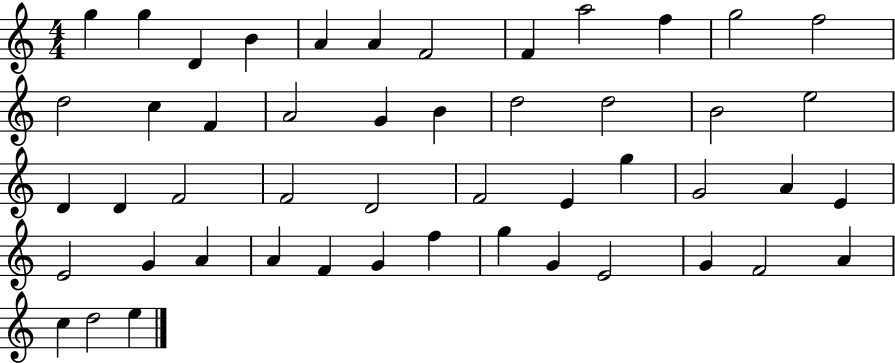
G5/q G5/q D4/q B4/q A4/q A4/q F4/h F4/q A5/h F5/q G5/h F5/h D5/h C5/q F4/q A4/h G4/q B4/q D5/h D5/h B4/h E5/h D4/q D4/q F4/h F4/h D4/h F4/h E4/q G5/q G4/h A4/q E4/q E4/h G4/q A4/q A4/q F4/q G4/q F5/q G5/q G4/q E4/h G4/q F4/h A4/q C5/q D5/h E5/q